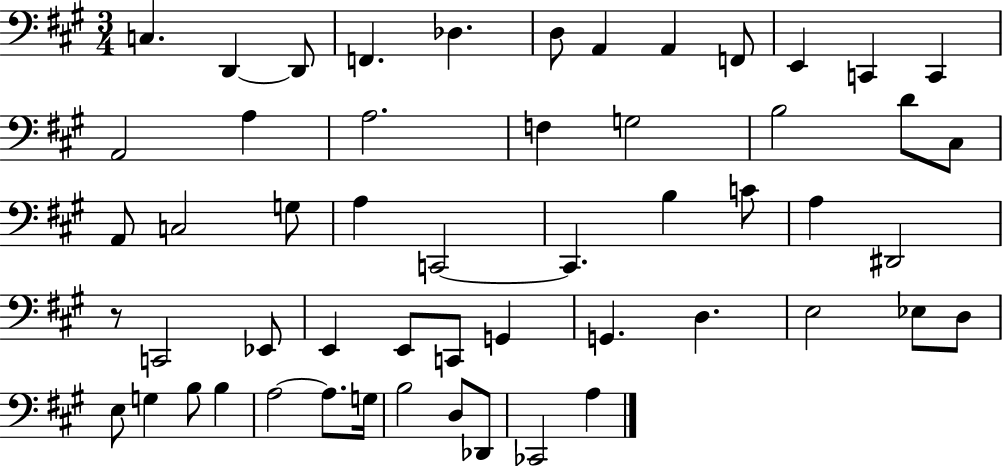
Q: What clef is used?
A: bass